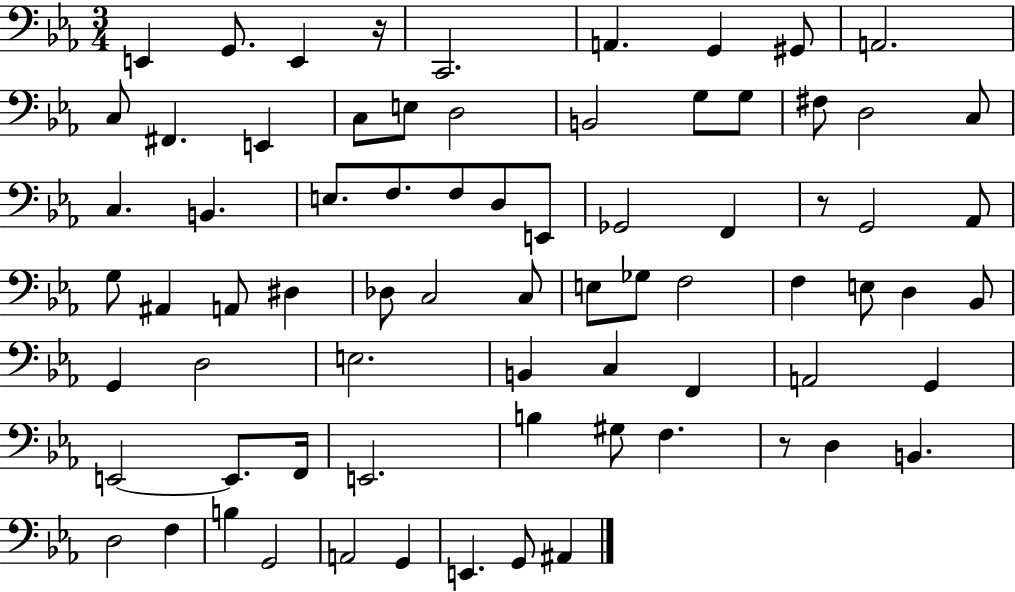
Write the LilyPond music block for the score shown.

{
  \clef bass
  \numericTimeSignature
  \time 3/4
  \key ees \major
  e,4 g,8. e,4 r16 | c,2. | a,4. g,4 gis,8 | a,2. | \break c8 fis,4. e,4 | c8 e8 d2 | b,2 g8 g8 | fis8 d2 c8 | \break c4. b,4. | e8. f8. f8 d8 e,8 | ges,2 f,4 | r8 g,2 aes,8 | \break g8 ais,4 a,8 dis4 | des8 c2 c8 | e8 ges8 f2 | f4 e8 d4 bes,8 | \break g,4 d2 | e2. | b,4 c4 f,4 | a,2 g,4 | \break e,2~ e,8. f,16 | e,2. | b4 gis8 f4. | r8 d4 b,4. | \break d2 f4 | b4 g,2 | a,2 g,4 | e,4. g,8 ais,4 | \break \bar "|."
}